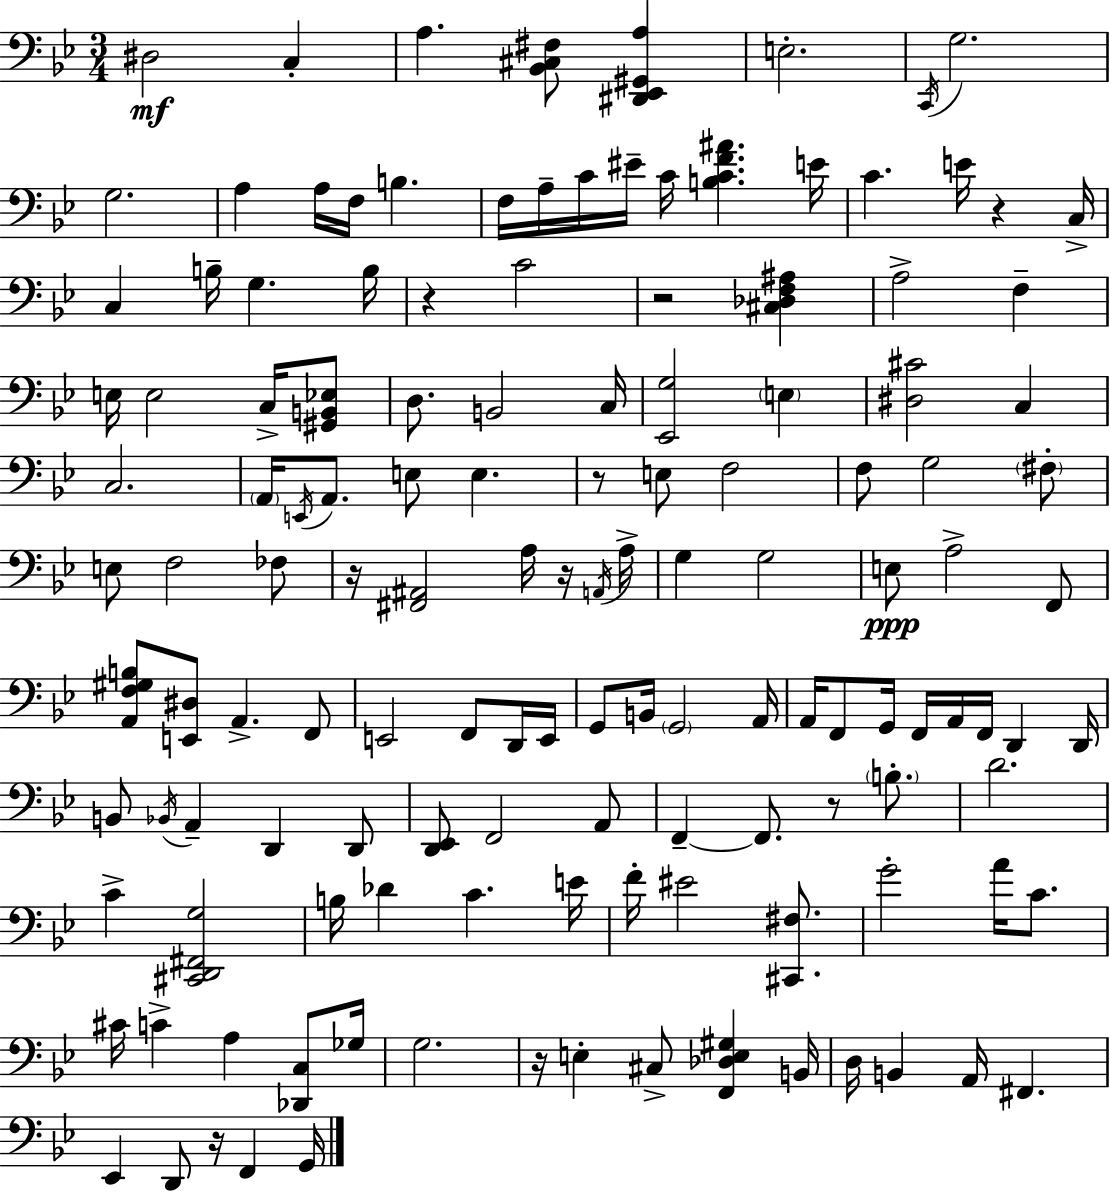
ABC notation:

X:1
T:
M:3/4
L:1/8
K:Bb clef=bass
!mf!^D,4 .C,2 | A,3 [B,,^C,^F,] [^D,,E,,^G,,A,]2 | .=E,6 | {/C,,/2} G,6 |
G,6 | A,2 A,/2 F,/2 =B,3 | F,/2 !tenuto!A,/2 C/2 !tenuto!^E/2 C/2 [=B,CF^A]3 =E/2 | C3 =E/2 z2 !accent!C,/2 |
C,2 !tenuto!=B,/2 G,3 =B,/2 | z2 C4 | z4 [^C,_D,F,^A,]2 | !accent!A,4 !tenuto!F,2 |
=E,/2 =E,4 !accent!C,/2 [^G,,=B,,_E,] | D,3/2 =B,,4 C,/2 | [E,,G,]4 =E,2 | [^D,^C]4 =C,2 |
C,6 | A,,/2 {/=E,,/2} A,,3/2 =E, =E,3 | z =E, F,4 | F, G,4 .^F, |
=E, F,4 _F, | z/2 [^F,,^A,,]4 =A,/2 z/2 {/=A,,/2} !accent!=A,/2 | G,2 G,4 | !ppp!=E, !accent!A,4 F,, |
[A,,F,^G,=B,] [=E,,^D,] !accent!A,,3 F,, | =E,,4 F,, D,,/2 =E,,/2 | G,, =B,,/2 G,,4 A,,/2 | A,,/2 F,, G,,/2 F,,/2 A,,/2 F,,/2 D,,2 D,,/2 |
=B,, {/_B,,/2} !tenuto!A,,2 D,,2 D,, | [D,,E,,] F,,4 A,, | !tenuto!F,,2- F,,3/2 z .=B,3/2 | D6 |
!accent!C2 [^C,,D,,^F,,G,]4 | =B,/2 _D2 C3 =E/2 | .F/2 ^E4 [^C,,^F,]3/2 | .G4 A/2 C3/2 |
^C/2 !accent!=C2 A,2 [_D,,=C,] _G,/2 | G,6 | z/2 .=E,2 !accent!^C, [F,,_D,=E,^G,]2 =B,,/2 | D,/2 =B,,2 A,,/2 ^F,,3 |
E,,2 D,, z/2 F,,2 G,,/2 |]